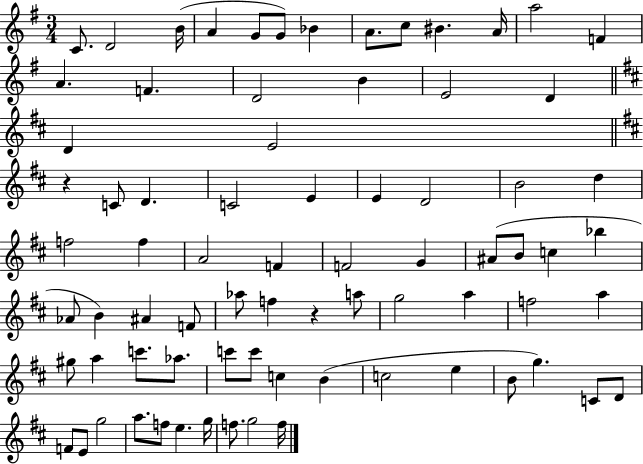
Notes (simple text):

C4/e. D4/h B4/s A4/q G4/e G4/e Bb4/q A4/e. C5/e B#4/q. A4/s A5/h F4/q A4/q. F4/q. D4/h B4/q E4/h D4/q D4/q E4/h R/q C4/e D4/q. C4/h E4/q E4/q D4/h B4/h D5/q F5/h F5/q A4/h F4/q F4/h G4/q A#4/e B4/e C5/q Bb5/q Ab4/e B4/q A#4/q F4/e Ab5/e F5/q R/q A5/e G5/h A5/q F5/h A5/q G#5/e A5/q C6/e. Ab5/e. C6/e C6/e C5/q B4/q C5/h E5/q B4/e G5/q. C4/e D4/e F4/e E4/e G5/h A5/e. F5/e E5/q. G5/s F5/e. G5/h F5/s